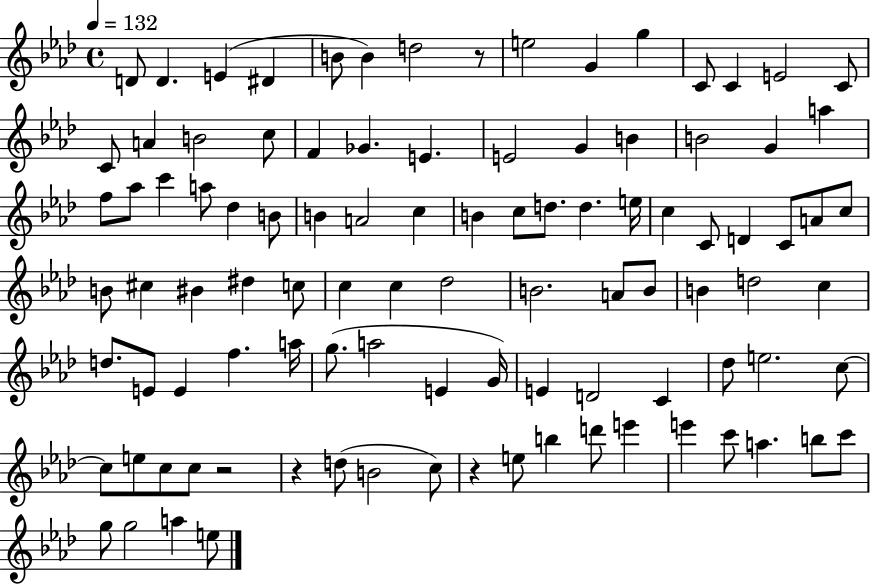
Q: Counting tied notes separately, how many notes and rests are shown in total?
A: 100